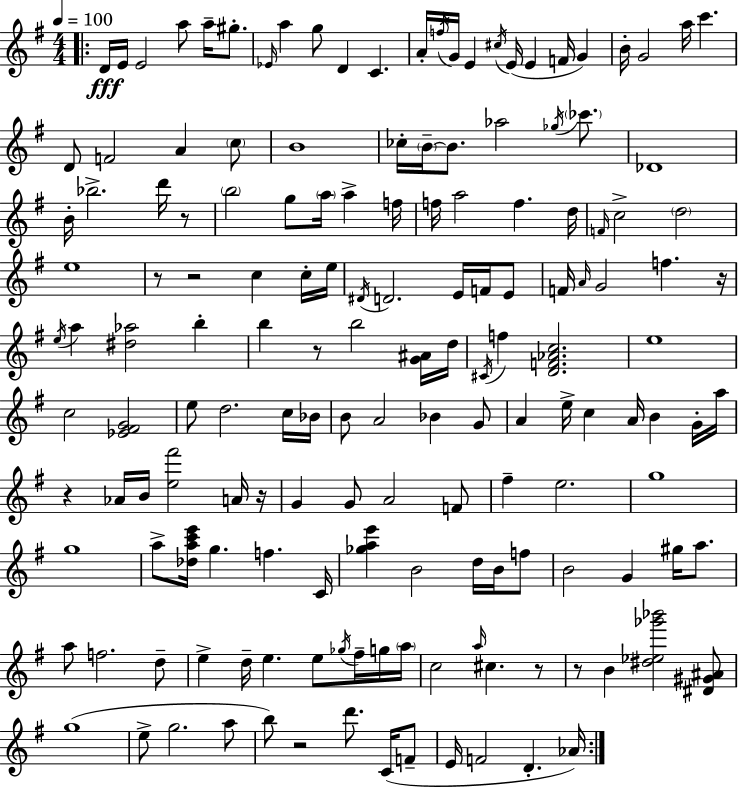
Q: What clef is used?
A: treble